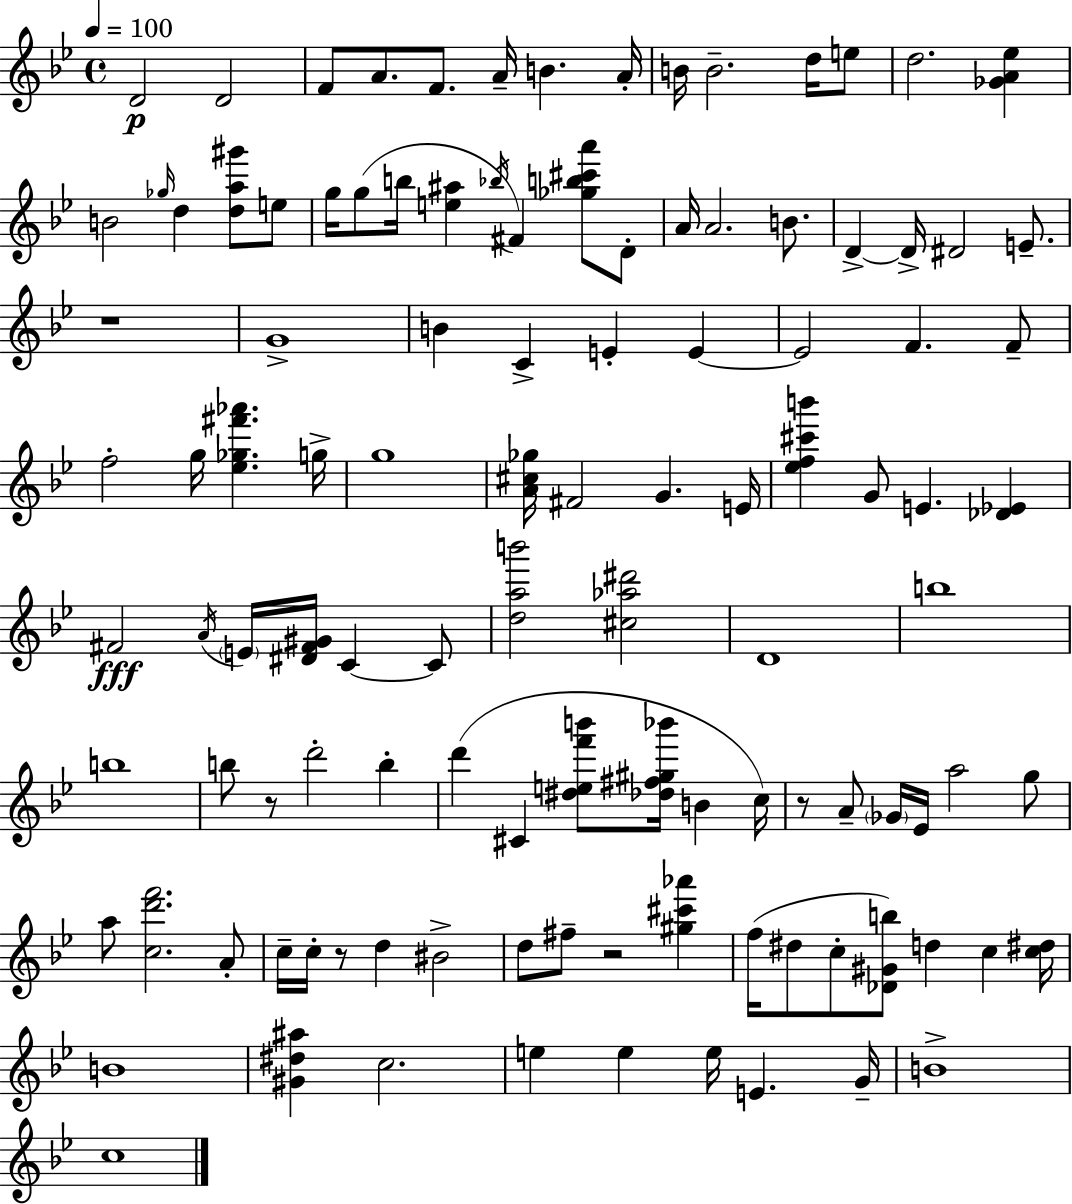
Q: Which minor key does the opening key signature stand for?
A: G minor